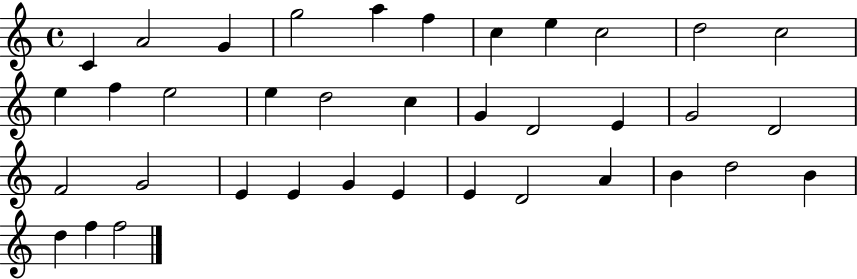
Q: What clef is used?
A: treble